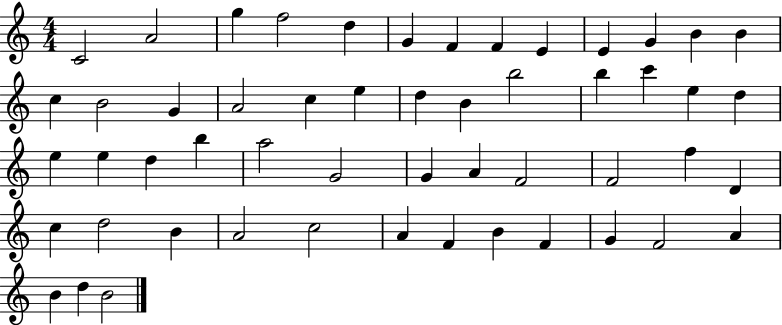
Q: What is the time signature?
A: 4/4